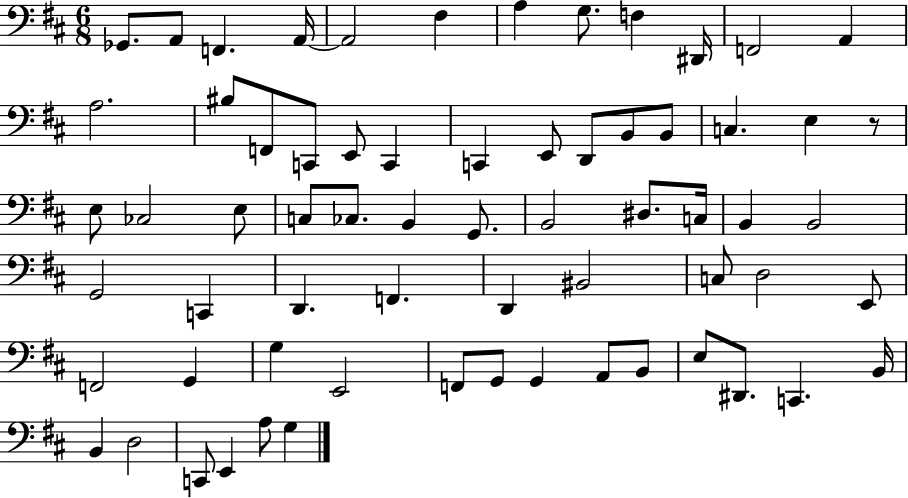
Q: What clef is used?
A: bass